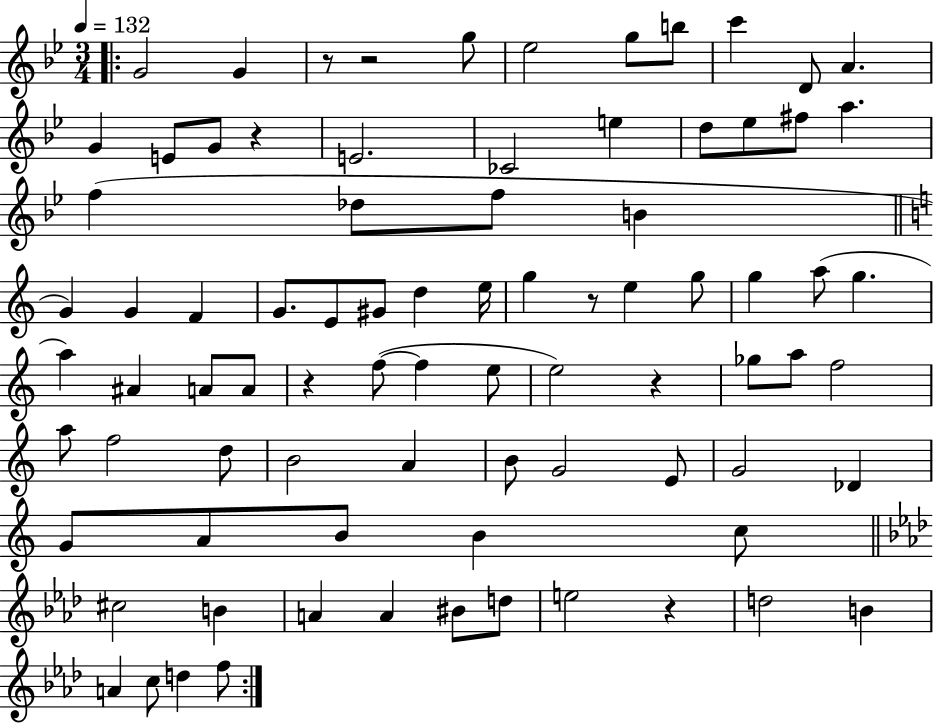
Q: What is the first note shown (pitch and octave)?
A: G4